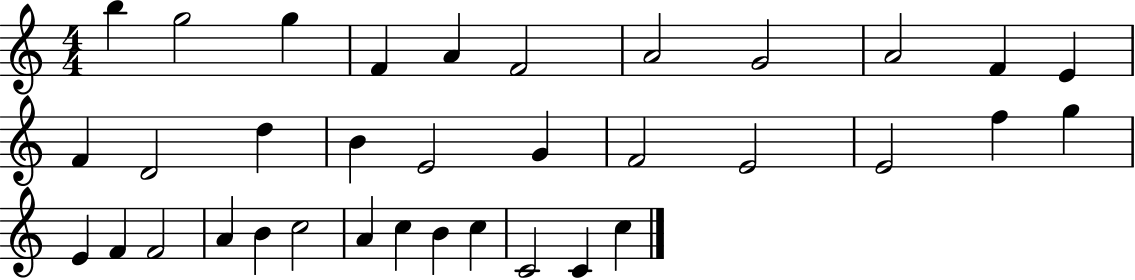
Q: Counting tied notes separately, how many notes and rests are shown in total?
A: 35